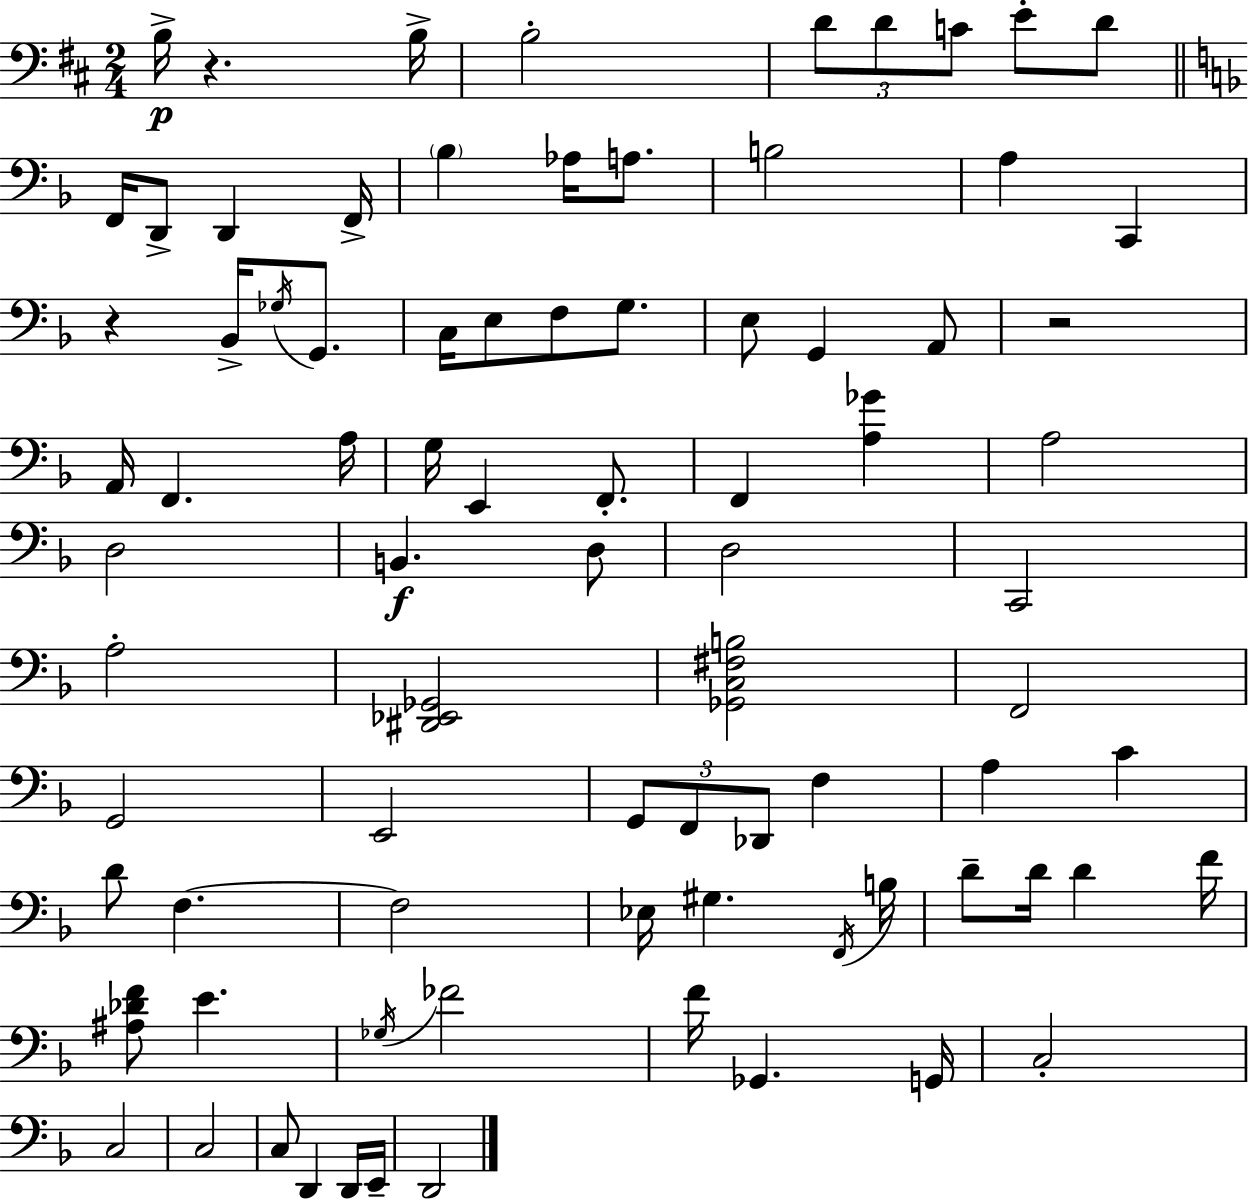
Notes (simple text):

B3/s R/q. B3/s B3/h 3(D4/e D4/e C4/e) E4/e D4/e F2/s D2/e D2/q F2/s Bb3/q Ab3/s A3/e. B3/h A3/q C2/q R/q Bb2/s {Gb3/s} G2/e. C3/s E3/e F3/e G3/e. E3/e G2/q A2/e R/h A2/s F2/q. A3/s G3/s E2/q F2/e. F2/q [A3,Gb4]/q A3/h D3/h B2/q. D3/e D3/h C2/h A3/h [D#2,Eb2,Gb2]/h [Gb2,C3,F#3,B3]/h F2/h G2/h E2/h 3(G2/e F2/e Db2/e) F3/q A3/q C4/q D4/e F3/q. F3/h Eb3/s G#3/q. {F2/s} B3/s D4/e D4/s D4/q F4/s [A#3,Db4,F4]/e E4/q. {Gb3/s} Fb4/h F4/s Gb2/q. G2/s C3/h C3/h C3/h C3/e D2/q D2/s E2/s D2/h